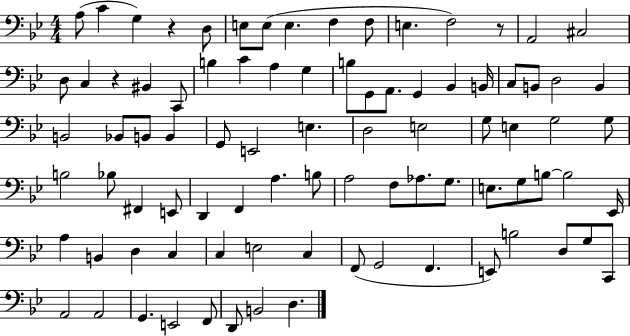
A3/e C4/q G3/q R/q D3/e E3/e E3/e E3/q. F3/q F3/e E3/q. F3/h R/e A2/h C#3/h D3/e C3/q R/q B#2/q C2/e B3/q C4/q A3/q G3/q B3/e G2/e A2/e. G2/q Bb2/q B2/s C3/e B2/e D3/h B2/q B2/h Bb2/e B2/e B2/q G2/e E2/h E3/q. D3/h E3/h G3/e E3/q G3/h G3/e B3/h Bb3/e F#2/q E2/e D2/q F2/q A3/q. B3/e A3/h F3/e Ab3/e. G3/e. E3/e. G3/e B3/e B3/h Eb2/s A3/q B2/q D3/q C3/q C3/q E3/h C3/q F2/e G2/h F2/q. E2/e B3/h D3/e G3/e C2/e A2/h A2/h G2/q. E2/h F2/e D2/e B2/h D3/q.